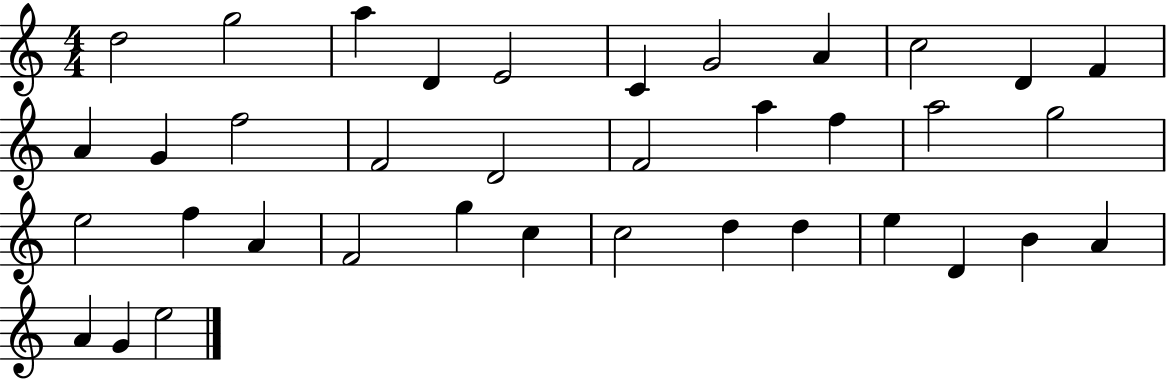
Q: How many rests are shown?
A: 0